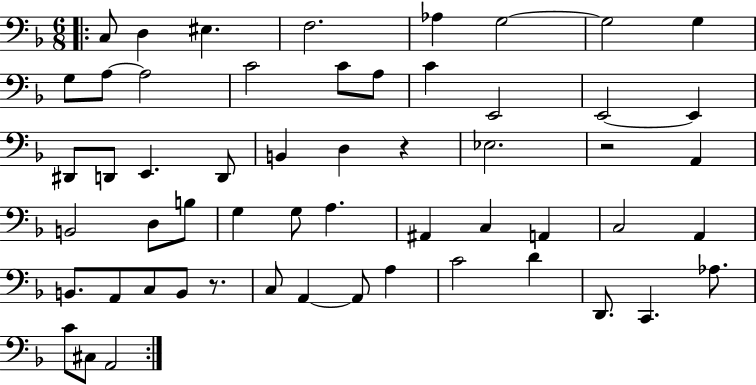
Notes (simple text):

C3/e D3/q E#3/q. F3/h. Ab3/q G3/h G3/h G3/q G3/e A3/e A3/h C4/h C4/e A3/e C4/q E2/h E2/h E2/q D#2/e D2/e E2/q. D2/e B2/q D3/q R/q Eb3/h. R/h A2/q B2/h D3/e B3/e G3/q G3/e A3/q. A#2/q C3/q A2/q C3/h A2/q B2/e. A2/e C3/e B2/e R/e. C3/e A2/q A2/e A3/q C4/h D4/q D2/e. C2/q. Ab3/e. C4/e C#3/e A2/h